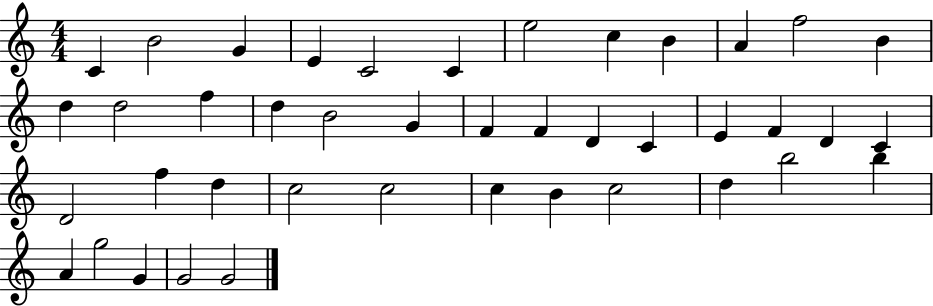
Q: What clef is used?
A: treble